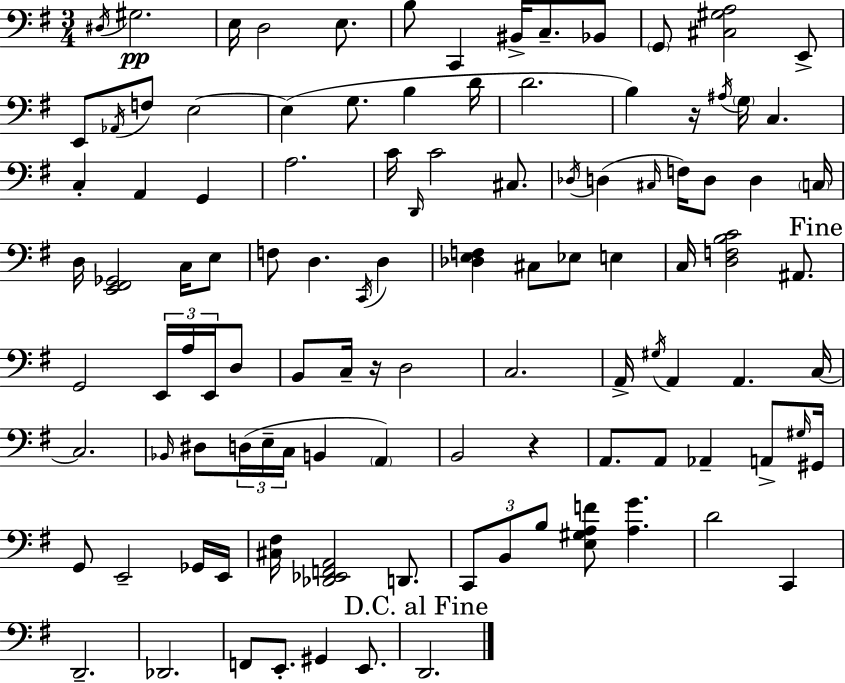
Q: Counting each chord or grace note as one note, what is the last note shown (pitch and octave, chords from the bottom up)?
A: D2